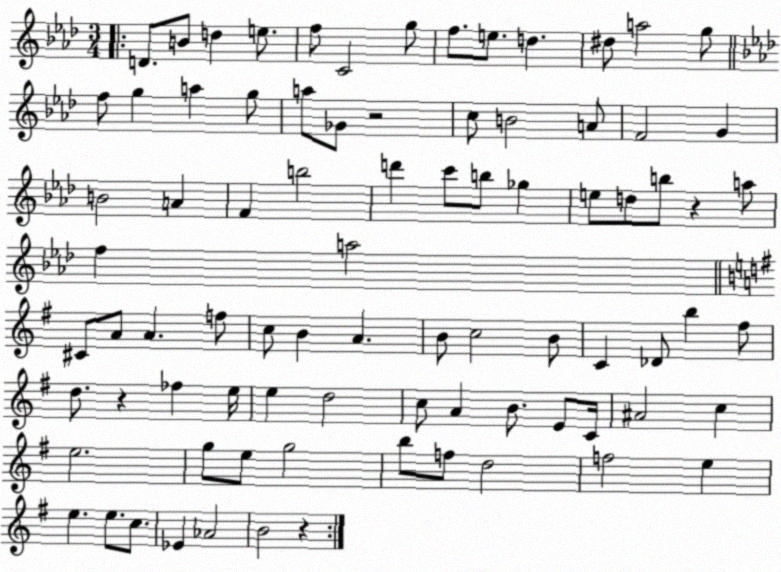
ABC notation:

X:1
T:
M:3/4
L:1/8
K:Ab
|: =D3/2 =B =d2 =e3/2 | f C4 g | f3/2 =e3/2 =d3 | ^d =a4 g ||
K:Ab
f g2 =a2 g | =a _G z4 | c =B4 =A | F4 G2 |
=B4 =A2 | F2 =b4 | =d'2 c' =b _g2 | =e =d =b z2 =a |
f2 =a4 ||
K:G
^C A A3 =f | c B2 A3 | B c4 B | C2 _D b2 f |
d3/2 z2 _f2 e/2 | e2 d4 | c A2 B3/2 E C/2 | ^A4 c2 |
e6 | g e g4 | b =f d4 | =f4 e2 |
e3 e3/2 c3/2 | _E2 _A4 | B4 z2 :|